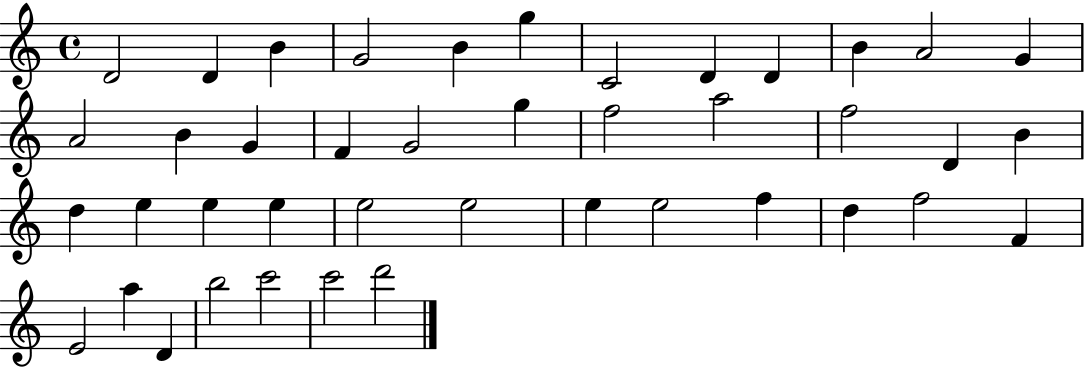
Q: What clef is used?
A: treble